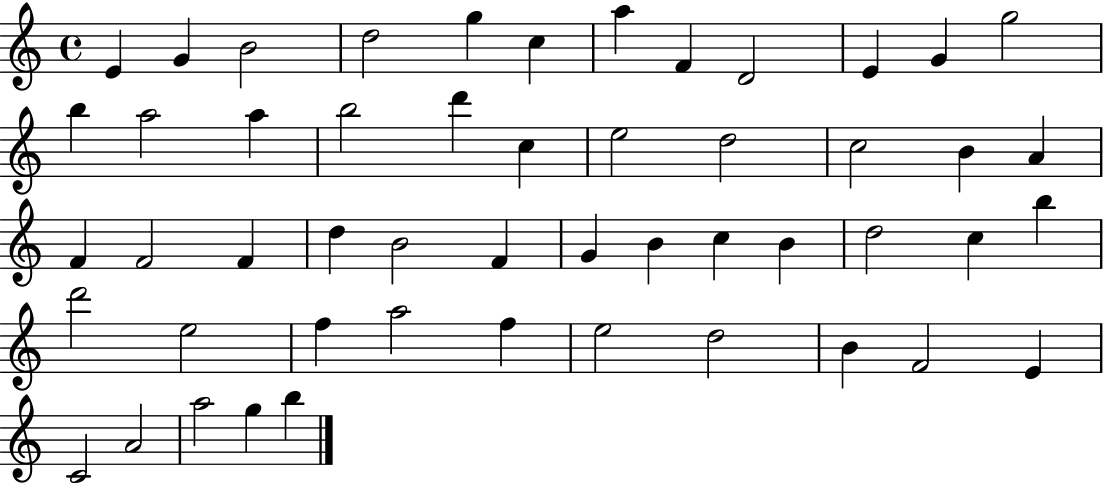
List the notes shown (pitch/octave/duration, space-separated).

E4/q G4/q B4/h D5/h G5/q C5/q A5/q F4/q D4/h E4/q G4/q G5/h B5/q A5/h A5/q B5/h D6/q C5/q E5/h D5/h C5/h B4/q A4/q F4/q F4/h F4/q D5/q B4/h F4/q G4/q B4/q C5/q B4/q D5/h C5/q B5/q D6/h E5/h F5/q A5/h F5/q E5/h D5/h B4/q F4/h E4/q C4/h A4/h A5/h G5/q B5/q